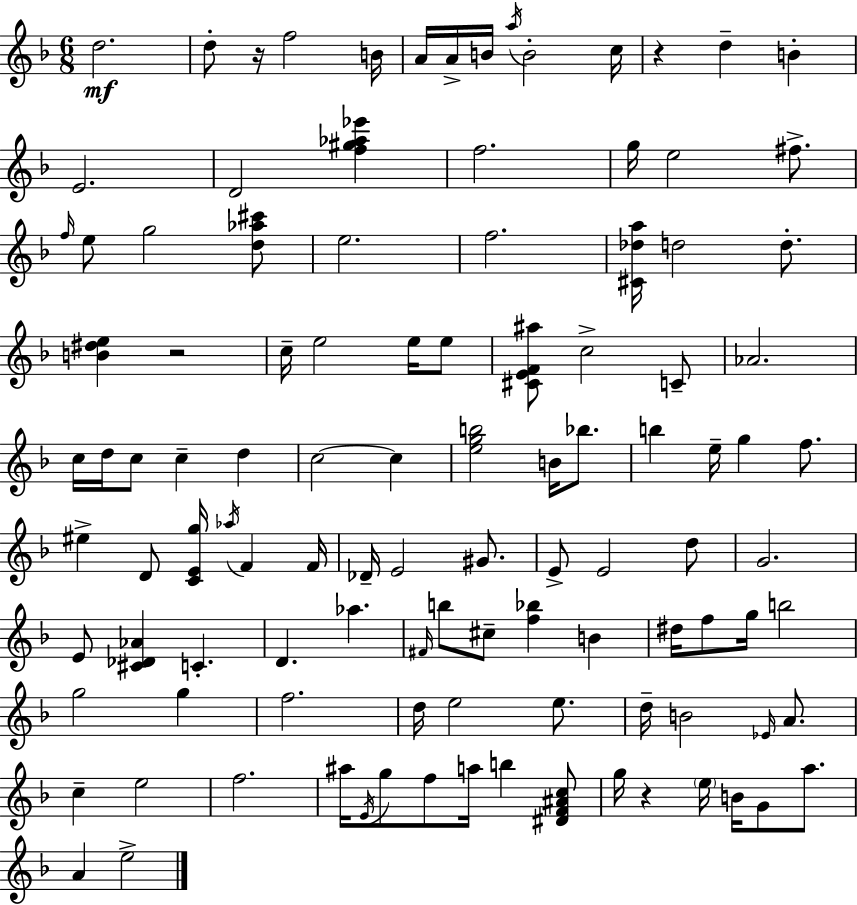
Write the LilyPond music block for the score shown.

{
  \clef treble
  \numericTimeSignature
  \time 6/8
  \key d \minor
  d''2.\mf | d''8-. r16 f''2 b'16 | a'16 a'16-> b'16 \acciaccatura { a''16 } b'2-. c''16 | r4 d''4-- b'4-. | \break e'2. | d'2 <f'' gis'' aes'' ees'''>4 | f''2. | g''16 e''2 fis''8.-> | \break \grace { f''16 } e''8 g''2 <d'' aes'' cis'''>8 | e''2. | f''2. | <cis' des'' a''>16 d''2 d''8.-. | \break <b' dis'' e''>4 r2 | c''16-- e''2 e''16 e''8 | <cis' e' f' ais''>8 c''2-> c'8-- | aes'2. | \break c''16 d''16 c''8 c''4-- d''4 | c''2~ c''4 | <e'' g'' b''>2 b'16 bes''8. | b''4 e''16-- g''4 f''8. | \break eis''4-> d'8 <c' e' g''>16 \acciaccatura { aes''16 } f'4 f'16 | des'16-- e'2 gis'8. | e'8-> e'2 d''8 | g'2. | \break e'8 <cis' des' aes'>4 c'4.-. | d'4. aes''4. | \grace { fis'16 } b''8 cis''8-- <f'' bes''>4 b'4 | dis''16 f''8 g''16 b''2 | \break g''2 g''4 | f''2. | d''16 e''2 e''8. | d''16-- b'2 \grace { ees'16 } a'8. | \break c''4-- e''2 | f''2. | ais''16 \acciaccatura { e'16 } g''8 f''8 a''16 b''4 <dis' f' ais' c''>8 | g''16 r4 \parenthesize e''16 b'16 g'8 a''8. | \break a'4 e''2-> | \bar "|."
}